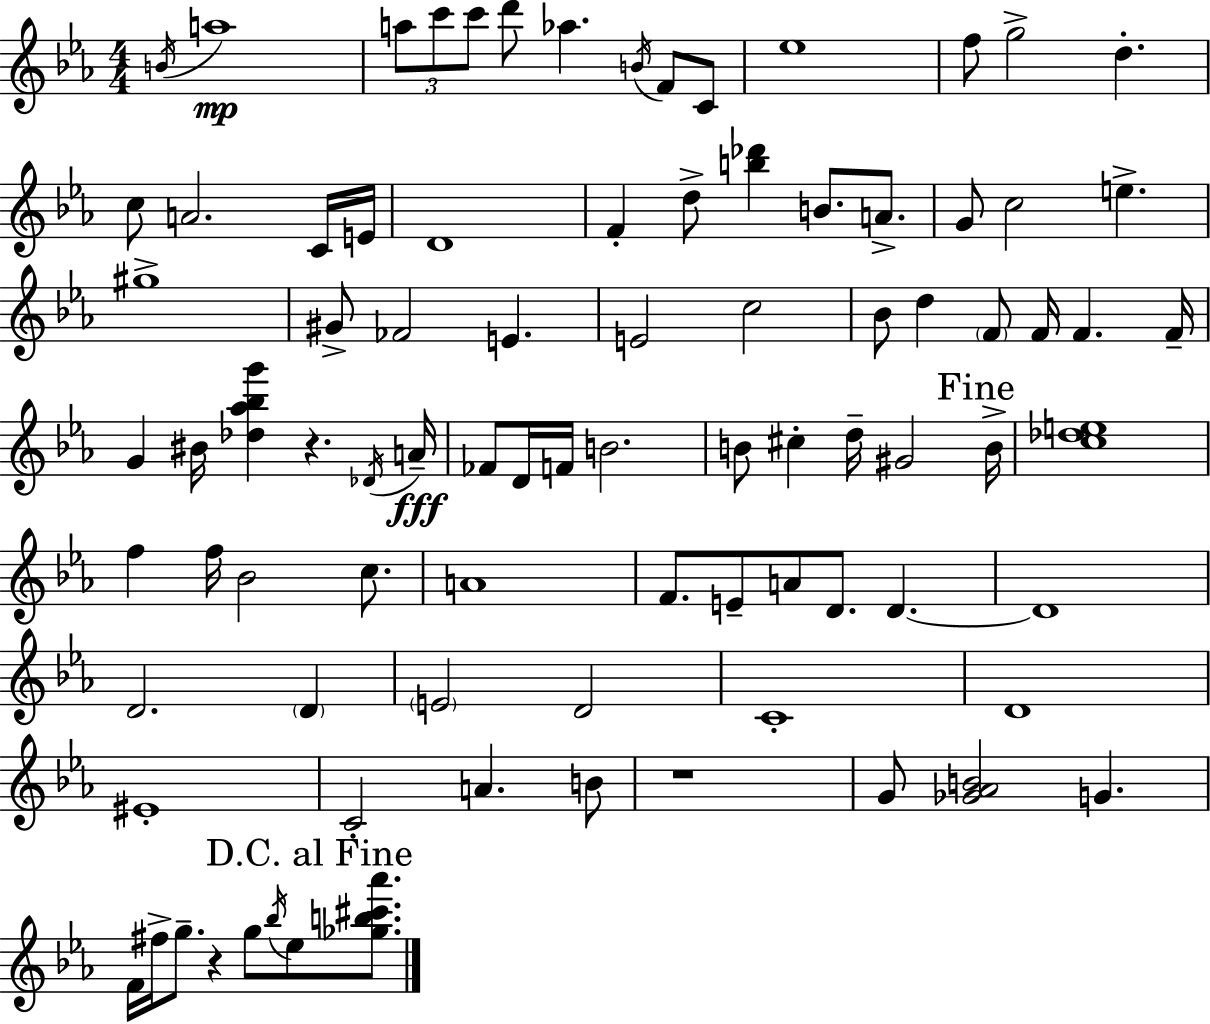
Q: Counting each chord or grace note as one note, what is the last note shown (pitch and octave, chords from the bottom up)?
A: [Gb5,B5,C#6,Ab6]